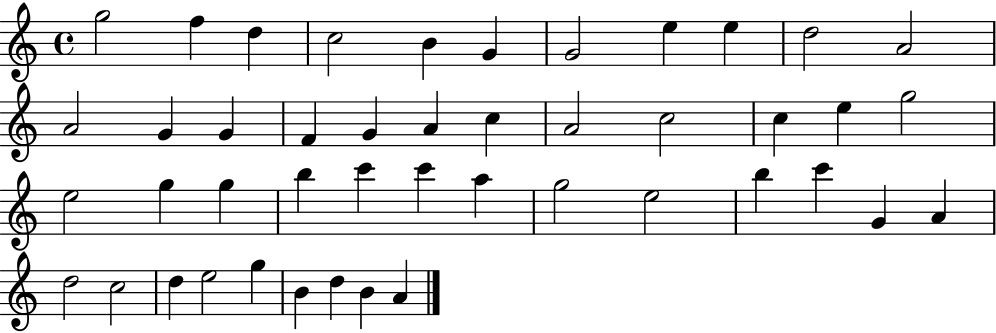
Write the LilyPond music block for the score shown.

{
  \clef treble
  \time 4/4
  \defaultTimeSignature
  \key c \major
  g''2 f''4 d''4 | c''2 b'4 g'4 | g'2 e''4 e''4 | d''2 a'2 | \break a'2 g'4 g'4 | f'4 g'4 a'4 c''4 | a'2 c''2 | c''4 e''4 g''2 | \break e''2 g''4 g''4 | b''4 c'''4 c'''4 a''4 | g''2 e''2 | b''4 c'''4 g'4 a'4 | \break d''2 c''2 | d''4 e''2 g''4 | b'4 d''4 b'4 a'4 | \bar "|."
}